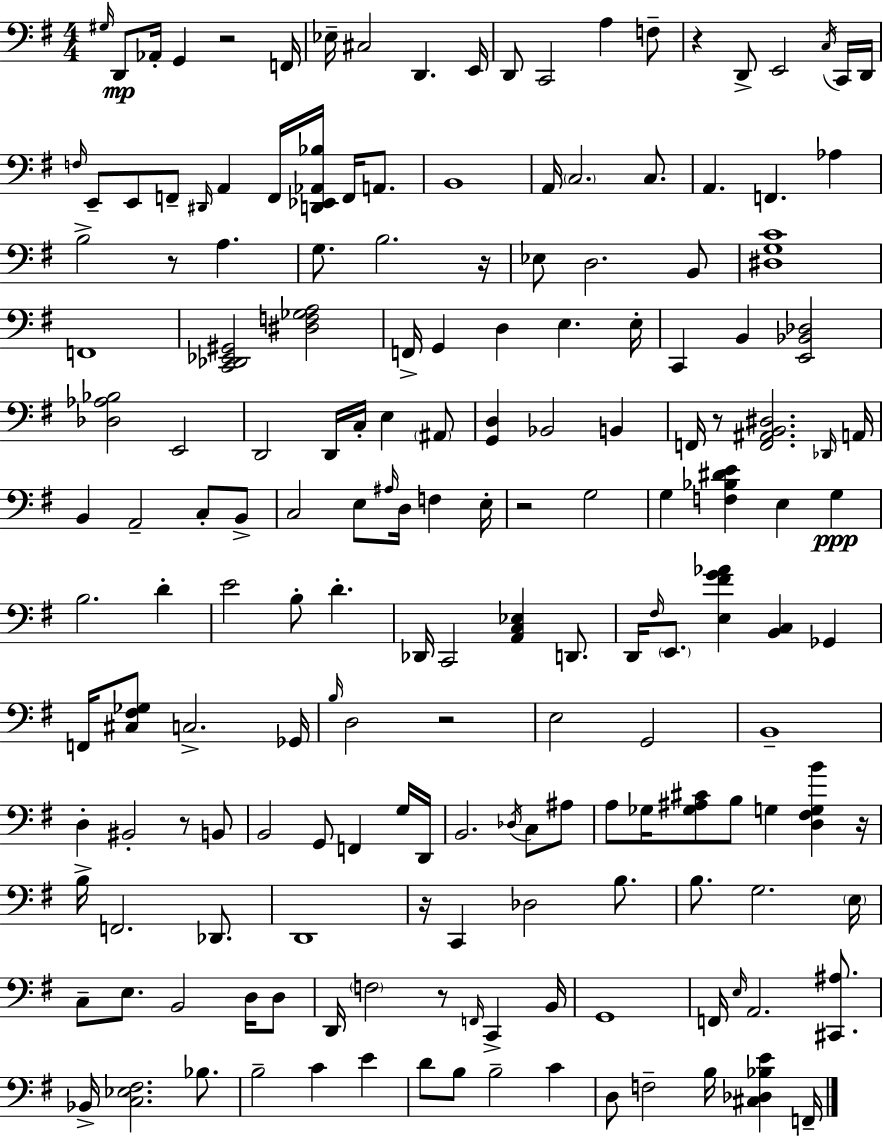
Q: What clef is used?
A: bass